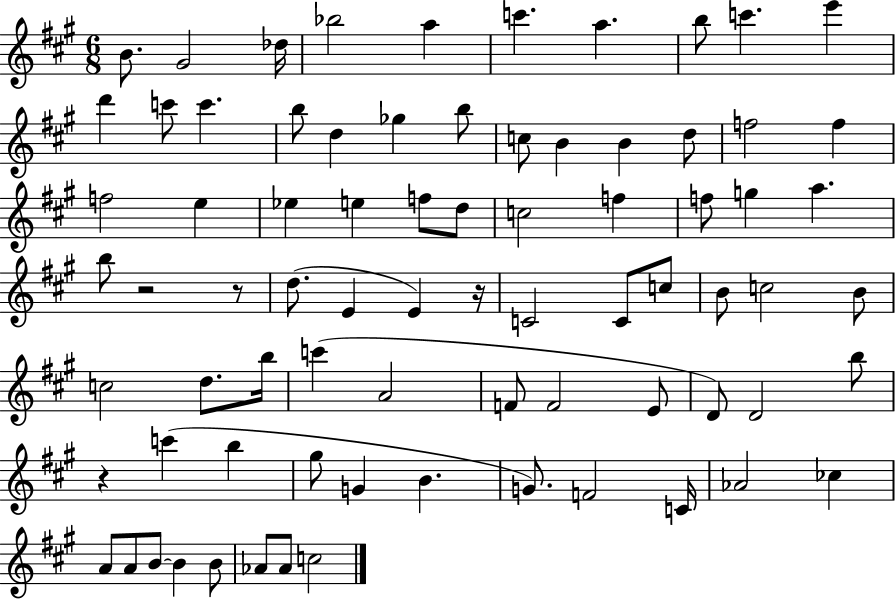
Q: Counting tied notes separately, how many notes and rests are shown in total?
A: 77